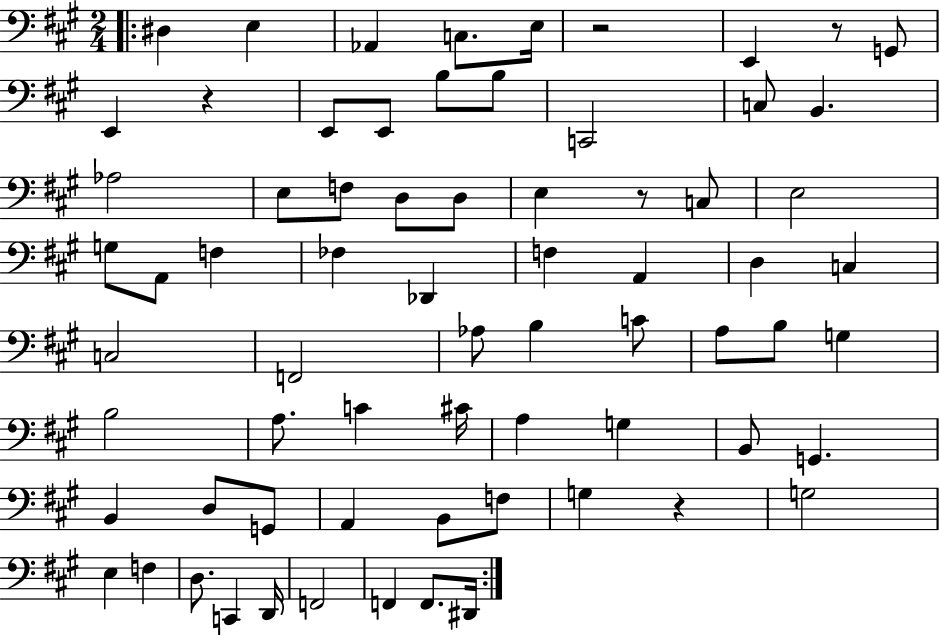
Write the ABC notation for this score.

X:1
T:
M:2/4
L:1/8
K:A clef=bass
|: ^D,2 E,2 | _A,,2 =C,3/2 E,/2 | z4 | E,,2 z =G,, |
E,,2 z2 | E,, E,, B, B, | =C,,4 | =C, B,,3 |
_A,4 | E, =F, D, D, | E,2 z =C, | E,4 |
=G, A,, =F,2 | _F,2 _D,,2 | =F,2 A,,2 | D,2 =C,2 |
=C,4 | =F,,4 | _A, B,2 =C | A, B, =G,2 |
B,4 | A,3/2 =C2 ^C/2 | A,2 =G,2 | B,, =G,,3 |
B,,2 D, =G,, | A,,2 B,, =F, | =G,2 z2 | =G,4 |
E,2 =F,2 | D,3/2 =C,,2 D,,/2 | =F,,4 | =F,,2 =F,,3/2 ^D,,/2 :|